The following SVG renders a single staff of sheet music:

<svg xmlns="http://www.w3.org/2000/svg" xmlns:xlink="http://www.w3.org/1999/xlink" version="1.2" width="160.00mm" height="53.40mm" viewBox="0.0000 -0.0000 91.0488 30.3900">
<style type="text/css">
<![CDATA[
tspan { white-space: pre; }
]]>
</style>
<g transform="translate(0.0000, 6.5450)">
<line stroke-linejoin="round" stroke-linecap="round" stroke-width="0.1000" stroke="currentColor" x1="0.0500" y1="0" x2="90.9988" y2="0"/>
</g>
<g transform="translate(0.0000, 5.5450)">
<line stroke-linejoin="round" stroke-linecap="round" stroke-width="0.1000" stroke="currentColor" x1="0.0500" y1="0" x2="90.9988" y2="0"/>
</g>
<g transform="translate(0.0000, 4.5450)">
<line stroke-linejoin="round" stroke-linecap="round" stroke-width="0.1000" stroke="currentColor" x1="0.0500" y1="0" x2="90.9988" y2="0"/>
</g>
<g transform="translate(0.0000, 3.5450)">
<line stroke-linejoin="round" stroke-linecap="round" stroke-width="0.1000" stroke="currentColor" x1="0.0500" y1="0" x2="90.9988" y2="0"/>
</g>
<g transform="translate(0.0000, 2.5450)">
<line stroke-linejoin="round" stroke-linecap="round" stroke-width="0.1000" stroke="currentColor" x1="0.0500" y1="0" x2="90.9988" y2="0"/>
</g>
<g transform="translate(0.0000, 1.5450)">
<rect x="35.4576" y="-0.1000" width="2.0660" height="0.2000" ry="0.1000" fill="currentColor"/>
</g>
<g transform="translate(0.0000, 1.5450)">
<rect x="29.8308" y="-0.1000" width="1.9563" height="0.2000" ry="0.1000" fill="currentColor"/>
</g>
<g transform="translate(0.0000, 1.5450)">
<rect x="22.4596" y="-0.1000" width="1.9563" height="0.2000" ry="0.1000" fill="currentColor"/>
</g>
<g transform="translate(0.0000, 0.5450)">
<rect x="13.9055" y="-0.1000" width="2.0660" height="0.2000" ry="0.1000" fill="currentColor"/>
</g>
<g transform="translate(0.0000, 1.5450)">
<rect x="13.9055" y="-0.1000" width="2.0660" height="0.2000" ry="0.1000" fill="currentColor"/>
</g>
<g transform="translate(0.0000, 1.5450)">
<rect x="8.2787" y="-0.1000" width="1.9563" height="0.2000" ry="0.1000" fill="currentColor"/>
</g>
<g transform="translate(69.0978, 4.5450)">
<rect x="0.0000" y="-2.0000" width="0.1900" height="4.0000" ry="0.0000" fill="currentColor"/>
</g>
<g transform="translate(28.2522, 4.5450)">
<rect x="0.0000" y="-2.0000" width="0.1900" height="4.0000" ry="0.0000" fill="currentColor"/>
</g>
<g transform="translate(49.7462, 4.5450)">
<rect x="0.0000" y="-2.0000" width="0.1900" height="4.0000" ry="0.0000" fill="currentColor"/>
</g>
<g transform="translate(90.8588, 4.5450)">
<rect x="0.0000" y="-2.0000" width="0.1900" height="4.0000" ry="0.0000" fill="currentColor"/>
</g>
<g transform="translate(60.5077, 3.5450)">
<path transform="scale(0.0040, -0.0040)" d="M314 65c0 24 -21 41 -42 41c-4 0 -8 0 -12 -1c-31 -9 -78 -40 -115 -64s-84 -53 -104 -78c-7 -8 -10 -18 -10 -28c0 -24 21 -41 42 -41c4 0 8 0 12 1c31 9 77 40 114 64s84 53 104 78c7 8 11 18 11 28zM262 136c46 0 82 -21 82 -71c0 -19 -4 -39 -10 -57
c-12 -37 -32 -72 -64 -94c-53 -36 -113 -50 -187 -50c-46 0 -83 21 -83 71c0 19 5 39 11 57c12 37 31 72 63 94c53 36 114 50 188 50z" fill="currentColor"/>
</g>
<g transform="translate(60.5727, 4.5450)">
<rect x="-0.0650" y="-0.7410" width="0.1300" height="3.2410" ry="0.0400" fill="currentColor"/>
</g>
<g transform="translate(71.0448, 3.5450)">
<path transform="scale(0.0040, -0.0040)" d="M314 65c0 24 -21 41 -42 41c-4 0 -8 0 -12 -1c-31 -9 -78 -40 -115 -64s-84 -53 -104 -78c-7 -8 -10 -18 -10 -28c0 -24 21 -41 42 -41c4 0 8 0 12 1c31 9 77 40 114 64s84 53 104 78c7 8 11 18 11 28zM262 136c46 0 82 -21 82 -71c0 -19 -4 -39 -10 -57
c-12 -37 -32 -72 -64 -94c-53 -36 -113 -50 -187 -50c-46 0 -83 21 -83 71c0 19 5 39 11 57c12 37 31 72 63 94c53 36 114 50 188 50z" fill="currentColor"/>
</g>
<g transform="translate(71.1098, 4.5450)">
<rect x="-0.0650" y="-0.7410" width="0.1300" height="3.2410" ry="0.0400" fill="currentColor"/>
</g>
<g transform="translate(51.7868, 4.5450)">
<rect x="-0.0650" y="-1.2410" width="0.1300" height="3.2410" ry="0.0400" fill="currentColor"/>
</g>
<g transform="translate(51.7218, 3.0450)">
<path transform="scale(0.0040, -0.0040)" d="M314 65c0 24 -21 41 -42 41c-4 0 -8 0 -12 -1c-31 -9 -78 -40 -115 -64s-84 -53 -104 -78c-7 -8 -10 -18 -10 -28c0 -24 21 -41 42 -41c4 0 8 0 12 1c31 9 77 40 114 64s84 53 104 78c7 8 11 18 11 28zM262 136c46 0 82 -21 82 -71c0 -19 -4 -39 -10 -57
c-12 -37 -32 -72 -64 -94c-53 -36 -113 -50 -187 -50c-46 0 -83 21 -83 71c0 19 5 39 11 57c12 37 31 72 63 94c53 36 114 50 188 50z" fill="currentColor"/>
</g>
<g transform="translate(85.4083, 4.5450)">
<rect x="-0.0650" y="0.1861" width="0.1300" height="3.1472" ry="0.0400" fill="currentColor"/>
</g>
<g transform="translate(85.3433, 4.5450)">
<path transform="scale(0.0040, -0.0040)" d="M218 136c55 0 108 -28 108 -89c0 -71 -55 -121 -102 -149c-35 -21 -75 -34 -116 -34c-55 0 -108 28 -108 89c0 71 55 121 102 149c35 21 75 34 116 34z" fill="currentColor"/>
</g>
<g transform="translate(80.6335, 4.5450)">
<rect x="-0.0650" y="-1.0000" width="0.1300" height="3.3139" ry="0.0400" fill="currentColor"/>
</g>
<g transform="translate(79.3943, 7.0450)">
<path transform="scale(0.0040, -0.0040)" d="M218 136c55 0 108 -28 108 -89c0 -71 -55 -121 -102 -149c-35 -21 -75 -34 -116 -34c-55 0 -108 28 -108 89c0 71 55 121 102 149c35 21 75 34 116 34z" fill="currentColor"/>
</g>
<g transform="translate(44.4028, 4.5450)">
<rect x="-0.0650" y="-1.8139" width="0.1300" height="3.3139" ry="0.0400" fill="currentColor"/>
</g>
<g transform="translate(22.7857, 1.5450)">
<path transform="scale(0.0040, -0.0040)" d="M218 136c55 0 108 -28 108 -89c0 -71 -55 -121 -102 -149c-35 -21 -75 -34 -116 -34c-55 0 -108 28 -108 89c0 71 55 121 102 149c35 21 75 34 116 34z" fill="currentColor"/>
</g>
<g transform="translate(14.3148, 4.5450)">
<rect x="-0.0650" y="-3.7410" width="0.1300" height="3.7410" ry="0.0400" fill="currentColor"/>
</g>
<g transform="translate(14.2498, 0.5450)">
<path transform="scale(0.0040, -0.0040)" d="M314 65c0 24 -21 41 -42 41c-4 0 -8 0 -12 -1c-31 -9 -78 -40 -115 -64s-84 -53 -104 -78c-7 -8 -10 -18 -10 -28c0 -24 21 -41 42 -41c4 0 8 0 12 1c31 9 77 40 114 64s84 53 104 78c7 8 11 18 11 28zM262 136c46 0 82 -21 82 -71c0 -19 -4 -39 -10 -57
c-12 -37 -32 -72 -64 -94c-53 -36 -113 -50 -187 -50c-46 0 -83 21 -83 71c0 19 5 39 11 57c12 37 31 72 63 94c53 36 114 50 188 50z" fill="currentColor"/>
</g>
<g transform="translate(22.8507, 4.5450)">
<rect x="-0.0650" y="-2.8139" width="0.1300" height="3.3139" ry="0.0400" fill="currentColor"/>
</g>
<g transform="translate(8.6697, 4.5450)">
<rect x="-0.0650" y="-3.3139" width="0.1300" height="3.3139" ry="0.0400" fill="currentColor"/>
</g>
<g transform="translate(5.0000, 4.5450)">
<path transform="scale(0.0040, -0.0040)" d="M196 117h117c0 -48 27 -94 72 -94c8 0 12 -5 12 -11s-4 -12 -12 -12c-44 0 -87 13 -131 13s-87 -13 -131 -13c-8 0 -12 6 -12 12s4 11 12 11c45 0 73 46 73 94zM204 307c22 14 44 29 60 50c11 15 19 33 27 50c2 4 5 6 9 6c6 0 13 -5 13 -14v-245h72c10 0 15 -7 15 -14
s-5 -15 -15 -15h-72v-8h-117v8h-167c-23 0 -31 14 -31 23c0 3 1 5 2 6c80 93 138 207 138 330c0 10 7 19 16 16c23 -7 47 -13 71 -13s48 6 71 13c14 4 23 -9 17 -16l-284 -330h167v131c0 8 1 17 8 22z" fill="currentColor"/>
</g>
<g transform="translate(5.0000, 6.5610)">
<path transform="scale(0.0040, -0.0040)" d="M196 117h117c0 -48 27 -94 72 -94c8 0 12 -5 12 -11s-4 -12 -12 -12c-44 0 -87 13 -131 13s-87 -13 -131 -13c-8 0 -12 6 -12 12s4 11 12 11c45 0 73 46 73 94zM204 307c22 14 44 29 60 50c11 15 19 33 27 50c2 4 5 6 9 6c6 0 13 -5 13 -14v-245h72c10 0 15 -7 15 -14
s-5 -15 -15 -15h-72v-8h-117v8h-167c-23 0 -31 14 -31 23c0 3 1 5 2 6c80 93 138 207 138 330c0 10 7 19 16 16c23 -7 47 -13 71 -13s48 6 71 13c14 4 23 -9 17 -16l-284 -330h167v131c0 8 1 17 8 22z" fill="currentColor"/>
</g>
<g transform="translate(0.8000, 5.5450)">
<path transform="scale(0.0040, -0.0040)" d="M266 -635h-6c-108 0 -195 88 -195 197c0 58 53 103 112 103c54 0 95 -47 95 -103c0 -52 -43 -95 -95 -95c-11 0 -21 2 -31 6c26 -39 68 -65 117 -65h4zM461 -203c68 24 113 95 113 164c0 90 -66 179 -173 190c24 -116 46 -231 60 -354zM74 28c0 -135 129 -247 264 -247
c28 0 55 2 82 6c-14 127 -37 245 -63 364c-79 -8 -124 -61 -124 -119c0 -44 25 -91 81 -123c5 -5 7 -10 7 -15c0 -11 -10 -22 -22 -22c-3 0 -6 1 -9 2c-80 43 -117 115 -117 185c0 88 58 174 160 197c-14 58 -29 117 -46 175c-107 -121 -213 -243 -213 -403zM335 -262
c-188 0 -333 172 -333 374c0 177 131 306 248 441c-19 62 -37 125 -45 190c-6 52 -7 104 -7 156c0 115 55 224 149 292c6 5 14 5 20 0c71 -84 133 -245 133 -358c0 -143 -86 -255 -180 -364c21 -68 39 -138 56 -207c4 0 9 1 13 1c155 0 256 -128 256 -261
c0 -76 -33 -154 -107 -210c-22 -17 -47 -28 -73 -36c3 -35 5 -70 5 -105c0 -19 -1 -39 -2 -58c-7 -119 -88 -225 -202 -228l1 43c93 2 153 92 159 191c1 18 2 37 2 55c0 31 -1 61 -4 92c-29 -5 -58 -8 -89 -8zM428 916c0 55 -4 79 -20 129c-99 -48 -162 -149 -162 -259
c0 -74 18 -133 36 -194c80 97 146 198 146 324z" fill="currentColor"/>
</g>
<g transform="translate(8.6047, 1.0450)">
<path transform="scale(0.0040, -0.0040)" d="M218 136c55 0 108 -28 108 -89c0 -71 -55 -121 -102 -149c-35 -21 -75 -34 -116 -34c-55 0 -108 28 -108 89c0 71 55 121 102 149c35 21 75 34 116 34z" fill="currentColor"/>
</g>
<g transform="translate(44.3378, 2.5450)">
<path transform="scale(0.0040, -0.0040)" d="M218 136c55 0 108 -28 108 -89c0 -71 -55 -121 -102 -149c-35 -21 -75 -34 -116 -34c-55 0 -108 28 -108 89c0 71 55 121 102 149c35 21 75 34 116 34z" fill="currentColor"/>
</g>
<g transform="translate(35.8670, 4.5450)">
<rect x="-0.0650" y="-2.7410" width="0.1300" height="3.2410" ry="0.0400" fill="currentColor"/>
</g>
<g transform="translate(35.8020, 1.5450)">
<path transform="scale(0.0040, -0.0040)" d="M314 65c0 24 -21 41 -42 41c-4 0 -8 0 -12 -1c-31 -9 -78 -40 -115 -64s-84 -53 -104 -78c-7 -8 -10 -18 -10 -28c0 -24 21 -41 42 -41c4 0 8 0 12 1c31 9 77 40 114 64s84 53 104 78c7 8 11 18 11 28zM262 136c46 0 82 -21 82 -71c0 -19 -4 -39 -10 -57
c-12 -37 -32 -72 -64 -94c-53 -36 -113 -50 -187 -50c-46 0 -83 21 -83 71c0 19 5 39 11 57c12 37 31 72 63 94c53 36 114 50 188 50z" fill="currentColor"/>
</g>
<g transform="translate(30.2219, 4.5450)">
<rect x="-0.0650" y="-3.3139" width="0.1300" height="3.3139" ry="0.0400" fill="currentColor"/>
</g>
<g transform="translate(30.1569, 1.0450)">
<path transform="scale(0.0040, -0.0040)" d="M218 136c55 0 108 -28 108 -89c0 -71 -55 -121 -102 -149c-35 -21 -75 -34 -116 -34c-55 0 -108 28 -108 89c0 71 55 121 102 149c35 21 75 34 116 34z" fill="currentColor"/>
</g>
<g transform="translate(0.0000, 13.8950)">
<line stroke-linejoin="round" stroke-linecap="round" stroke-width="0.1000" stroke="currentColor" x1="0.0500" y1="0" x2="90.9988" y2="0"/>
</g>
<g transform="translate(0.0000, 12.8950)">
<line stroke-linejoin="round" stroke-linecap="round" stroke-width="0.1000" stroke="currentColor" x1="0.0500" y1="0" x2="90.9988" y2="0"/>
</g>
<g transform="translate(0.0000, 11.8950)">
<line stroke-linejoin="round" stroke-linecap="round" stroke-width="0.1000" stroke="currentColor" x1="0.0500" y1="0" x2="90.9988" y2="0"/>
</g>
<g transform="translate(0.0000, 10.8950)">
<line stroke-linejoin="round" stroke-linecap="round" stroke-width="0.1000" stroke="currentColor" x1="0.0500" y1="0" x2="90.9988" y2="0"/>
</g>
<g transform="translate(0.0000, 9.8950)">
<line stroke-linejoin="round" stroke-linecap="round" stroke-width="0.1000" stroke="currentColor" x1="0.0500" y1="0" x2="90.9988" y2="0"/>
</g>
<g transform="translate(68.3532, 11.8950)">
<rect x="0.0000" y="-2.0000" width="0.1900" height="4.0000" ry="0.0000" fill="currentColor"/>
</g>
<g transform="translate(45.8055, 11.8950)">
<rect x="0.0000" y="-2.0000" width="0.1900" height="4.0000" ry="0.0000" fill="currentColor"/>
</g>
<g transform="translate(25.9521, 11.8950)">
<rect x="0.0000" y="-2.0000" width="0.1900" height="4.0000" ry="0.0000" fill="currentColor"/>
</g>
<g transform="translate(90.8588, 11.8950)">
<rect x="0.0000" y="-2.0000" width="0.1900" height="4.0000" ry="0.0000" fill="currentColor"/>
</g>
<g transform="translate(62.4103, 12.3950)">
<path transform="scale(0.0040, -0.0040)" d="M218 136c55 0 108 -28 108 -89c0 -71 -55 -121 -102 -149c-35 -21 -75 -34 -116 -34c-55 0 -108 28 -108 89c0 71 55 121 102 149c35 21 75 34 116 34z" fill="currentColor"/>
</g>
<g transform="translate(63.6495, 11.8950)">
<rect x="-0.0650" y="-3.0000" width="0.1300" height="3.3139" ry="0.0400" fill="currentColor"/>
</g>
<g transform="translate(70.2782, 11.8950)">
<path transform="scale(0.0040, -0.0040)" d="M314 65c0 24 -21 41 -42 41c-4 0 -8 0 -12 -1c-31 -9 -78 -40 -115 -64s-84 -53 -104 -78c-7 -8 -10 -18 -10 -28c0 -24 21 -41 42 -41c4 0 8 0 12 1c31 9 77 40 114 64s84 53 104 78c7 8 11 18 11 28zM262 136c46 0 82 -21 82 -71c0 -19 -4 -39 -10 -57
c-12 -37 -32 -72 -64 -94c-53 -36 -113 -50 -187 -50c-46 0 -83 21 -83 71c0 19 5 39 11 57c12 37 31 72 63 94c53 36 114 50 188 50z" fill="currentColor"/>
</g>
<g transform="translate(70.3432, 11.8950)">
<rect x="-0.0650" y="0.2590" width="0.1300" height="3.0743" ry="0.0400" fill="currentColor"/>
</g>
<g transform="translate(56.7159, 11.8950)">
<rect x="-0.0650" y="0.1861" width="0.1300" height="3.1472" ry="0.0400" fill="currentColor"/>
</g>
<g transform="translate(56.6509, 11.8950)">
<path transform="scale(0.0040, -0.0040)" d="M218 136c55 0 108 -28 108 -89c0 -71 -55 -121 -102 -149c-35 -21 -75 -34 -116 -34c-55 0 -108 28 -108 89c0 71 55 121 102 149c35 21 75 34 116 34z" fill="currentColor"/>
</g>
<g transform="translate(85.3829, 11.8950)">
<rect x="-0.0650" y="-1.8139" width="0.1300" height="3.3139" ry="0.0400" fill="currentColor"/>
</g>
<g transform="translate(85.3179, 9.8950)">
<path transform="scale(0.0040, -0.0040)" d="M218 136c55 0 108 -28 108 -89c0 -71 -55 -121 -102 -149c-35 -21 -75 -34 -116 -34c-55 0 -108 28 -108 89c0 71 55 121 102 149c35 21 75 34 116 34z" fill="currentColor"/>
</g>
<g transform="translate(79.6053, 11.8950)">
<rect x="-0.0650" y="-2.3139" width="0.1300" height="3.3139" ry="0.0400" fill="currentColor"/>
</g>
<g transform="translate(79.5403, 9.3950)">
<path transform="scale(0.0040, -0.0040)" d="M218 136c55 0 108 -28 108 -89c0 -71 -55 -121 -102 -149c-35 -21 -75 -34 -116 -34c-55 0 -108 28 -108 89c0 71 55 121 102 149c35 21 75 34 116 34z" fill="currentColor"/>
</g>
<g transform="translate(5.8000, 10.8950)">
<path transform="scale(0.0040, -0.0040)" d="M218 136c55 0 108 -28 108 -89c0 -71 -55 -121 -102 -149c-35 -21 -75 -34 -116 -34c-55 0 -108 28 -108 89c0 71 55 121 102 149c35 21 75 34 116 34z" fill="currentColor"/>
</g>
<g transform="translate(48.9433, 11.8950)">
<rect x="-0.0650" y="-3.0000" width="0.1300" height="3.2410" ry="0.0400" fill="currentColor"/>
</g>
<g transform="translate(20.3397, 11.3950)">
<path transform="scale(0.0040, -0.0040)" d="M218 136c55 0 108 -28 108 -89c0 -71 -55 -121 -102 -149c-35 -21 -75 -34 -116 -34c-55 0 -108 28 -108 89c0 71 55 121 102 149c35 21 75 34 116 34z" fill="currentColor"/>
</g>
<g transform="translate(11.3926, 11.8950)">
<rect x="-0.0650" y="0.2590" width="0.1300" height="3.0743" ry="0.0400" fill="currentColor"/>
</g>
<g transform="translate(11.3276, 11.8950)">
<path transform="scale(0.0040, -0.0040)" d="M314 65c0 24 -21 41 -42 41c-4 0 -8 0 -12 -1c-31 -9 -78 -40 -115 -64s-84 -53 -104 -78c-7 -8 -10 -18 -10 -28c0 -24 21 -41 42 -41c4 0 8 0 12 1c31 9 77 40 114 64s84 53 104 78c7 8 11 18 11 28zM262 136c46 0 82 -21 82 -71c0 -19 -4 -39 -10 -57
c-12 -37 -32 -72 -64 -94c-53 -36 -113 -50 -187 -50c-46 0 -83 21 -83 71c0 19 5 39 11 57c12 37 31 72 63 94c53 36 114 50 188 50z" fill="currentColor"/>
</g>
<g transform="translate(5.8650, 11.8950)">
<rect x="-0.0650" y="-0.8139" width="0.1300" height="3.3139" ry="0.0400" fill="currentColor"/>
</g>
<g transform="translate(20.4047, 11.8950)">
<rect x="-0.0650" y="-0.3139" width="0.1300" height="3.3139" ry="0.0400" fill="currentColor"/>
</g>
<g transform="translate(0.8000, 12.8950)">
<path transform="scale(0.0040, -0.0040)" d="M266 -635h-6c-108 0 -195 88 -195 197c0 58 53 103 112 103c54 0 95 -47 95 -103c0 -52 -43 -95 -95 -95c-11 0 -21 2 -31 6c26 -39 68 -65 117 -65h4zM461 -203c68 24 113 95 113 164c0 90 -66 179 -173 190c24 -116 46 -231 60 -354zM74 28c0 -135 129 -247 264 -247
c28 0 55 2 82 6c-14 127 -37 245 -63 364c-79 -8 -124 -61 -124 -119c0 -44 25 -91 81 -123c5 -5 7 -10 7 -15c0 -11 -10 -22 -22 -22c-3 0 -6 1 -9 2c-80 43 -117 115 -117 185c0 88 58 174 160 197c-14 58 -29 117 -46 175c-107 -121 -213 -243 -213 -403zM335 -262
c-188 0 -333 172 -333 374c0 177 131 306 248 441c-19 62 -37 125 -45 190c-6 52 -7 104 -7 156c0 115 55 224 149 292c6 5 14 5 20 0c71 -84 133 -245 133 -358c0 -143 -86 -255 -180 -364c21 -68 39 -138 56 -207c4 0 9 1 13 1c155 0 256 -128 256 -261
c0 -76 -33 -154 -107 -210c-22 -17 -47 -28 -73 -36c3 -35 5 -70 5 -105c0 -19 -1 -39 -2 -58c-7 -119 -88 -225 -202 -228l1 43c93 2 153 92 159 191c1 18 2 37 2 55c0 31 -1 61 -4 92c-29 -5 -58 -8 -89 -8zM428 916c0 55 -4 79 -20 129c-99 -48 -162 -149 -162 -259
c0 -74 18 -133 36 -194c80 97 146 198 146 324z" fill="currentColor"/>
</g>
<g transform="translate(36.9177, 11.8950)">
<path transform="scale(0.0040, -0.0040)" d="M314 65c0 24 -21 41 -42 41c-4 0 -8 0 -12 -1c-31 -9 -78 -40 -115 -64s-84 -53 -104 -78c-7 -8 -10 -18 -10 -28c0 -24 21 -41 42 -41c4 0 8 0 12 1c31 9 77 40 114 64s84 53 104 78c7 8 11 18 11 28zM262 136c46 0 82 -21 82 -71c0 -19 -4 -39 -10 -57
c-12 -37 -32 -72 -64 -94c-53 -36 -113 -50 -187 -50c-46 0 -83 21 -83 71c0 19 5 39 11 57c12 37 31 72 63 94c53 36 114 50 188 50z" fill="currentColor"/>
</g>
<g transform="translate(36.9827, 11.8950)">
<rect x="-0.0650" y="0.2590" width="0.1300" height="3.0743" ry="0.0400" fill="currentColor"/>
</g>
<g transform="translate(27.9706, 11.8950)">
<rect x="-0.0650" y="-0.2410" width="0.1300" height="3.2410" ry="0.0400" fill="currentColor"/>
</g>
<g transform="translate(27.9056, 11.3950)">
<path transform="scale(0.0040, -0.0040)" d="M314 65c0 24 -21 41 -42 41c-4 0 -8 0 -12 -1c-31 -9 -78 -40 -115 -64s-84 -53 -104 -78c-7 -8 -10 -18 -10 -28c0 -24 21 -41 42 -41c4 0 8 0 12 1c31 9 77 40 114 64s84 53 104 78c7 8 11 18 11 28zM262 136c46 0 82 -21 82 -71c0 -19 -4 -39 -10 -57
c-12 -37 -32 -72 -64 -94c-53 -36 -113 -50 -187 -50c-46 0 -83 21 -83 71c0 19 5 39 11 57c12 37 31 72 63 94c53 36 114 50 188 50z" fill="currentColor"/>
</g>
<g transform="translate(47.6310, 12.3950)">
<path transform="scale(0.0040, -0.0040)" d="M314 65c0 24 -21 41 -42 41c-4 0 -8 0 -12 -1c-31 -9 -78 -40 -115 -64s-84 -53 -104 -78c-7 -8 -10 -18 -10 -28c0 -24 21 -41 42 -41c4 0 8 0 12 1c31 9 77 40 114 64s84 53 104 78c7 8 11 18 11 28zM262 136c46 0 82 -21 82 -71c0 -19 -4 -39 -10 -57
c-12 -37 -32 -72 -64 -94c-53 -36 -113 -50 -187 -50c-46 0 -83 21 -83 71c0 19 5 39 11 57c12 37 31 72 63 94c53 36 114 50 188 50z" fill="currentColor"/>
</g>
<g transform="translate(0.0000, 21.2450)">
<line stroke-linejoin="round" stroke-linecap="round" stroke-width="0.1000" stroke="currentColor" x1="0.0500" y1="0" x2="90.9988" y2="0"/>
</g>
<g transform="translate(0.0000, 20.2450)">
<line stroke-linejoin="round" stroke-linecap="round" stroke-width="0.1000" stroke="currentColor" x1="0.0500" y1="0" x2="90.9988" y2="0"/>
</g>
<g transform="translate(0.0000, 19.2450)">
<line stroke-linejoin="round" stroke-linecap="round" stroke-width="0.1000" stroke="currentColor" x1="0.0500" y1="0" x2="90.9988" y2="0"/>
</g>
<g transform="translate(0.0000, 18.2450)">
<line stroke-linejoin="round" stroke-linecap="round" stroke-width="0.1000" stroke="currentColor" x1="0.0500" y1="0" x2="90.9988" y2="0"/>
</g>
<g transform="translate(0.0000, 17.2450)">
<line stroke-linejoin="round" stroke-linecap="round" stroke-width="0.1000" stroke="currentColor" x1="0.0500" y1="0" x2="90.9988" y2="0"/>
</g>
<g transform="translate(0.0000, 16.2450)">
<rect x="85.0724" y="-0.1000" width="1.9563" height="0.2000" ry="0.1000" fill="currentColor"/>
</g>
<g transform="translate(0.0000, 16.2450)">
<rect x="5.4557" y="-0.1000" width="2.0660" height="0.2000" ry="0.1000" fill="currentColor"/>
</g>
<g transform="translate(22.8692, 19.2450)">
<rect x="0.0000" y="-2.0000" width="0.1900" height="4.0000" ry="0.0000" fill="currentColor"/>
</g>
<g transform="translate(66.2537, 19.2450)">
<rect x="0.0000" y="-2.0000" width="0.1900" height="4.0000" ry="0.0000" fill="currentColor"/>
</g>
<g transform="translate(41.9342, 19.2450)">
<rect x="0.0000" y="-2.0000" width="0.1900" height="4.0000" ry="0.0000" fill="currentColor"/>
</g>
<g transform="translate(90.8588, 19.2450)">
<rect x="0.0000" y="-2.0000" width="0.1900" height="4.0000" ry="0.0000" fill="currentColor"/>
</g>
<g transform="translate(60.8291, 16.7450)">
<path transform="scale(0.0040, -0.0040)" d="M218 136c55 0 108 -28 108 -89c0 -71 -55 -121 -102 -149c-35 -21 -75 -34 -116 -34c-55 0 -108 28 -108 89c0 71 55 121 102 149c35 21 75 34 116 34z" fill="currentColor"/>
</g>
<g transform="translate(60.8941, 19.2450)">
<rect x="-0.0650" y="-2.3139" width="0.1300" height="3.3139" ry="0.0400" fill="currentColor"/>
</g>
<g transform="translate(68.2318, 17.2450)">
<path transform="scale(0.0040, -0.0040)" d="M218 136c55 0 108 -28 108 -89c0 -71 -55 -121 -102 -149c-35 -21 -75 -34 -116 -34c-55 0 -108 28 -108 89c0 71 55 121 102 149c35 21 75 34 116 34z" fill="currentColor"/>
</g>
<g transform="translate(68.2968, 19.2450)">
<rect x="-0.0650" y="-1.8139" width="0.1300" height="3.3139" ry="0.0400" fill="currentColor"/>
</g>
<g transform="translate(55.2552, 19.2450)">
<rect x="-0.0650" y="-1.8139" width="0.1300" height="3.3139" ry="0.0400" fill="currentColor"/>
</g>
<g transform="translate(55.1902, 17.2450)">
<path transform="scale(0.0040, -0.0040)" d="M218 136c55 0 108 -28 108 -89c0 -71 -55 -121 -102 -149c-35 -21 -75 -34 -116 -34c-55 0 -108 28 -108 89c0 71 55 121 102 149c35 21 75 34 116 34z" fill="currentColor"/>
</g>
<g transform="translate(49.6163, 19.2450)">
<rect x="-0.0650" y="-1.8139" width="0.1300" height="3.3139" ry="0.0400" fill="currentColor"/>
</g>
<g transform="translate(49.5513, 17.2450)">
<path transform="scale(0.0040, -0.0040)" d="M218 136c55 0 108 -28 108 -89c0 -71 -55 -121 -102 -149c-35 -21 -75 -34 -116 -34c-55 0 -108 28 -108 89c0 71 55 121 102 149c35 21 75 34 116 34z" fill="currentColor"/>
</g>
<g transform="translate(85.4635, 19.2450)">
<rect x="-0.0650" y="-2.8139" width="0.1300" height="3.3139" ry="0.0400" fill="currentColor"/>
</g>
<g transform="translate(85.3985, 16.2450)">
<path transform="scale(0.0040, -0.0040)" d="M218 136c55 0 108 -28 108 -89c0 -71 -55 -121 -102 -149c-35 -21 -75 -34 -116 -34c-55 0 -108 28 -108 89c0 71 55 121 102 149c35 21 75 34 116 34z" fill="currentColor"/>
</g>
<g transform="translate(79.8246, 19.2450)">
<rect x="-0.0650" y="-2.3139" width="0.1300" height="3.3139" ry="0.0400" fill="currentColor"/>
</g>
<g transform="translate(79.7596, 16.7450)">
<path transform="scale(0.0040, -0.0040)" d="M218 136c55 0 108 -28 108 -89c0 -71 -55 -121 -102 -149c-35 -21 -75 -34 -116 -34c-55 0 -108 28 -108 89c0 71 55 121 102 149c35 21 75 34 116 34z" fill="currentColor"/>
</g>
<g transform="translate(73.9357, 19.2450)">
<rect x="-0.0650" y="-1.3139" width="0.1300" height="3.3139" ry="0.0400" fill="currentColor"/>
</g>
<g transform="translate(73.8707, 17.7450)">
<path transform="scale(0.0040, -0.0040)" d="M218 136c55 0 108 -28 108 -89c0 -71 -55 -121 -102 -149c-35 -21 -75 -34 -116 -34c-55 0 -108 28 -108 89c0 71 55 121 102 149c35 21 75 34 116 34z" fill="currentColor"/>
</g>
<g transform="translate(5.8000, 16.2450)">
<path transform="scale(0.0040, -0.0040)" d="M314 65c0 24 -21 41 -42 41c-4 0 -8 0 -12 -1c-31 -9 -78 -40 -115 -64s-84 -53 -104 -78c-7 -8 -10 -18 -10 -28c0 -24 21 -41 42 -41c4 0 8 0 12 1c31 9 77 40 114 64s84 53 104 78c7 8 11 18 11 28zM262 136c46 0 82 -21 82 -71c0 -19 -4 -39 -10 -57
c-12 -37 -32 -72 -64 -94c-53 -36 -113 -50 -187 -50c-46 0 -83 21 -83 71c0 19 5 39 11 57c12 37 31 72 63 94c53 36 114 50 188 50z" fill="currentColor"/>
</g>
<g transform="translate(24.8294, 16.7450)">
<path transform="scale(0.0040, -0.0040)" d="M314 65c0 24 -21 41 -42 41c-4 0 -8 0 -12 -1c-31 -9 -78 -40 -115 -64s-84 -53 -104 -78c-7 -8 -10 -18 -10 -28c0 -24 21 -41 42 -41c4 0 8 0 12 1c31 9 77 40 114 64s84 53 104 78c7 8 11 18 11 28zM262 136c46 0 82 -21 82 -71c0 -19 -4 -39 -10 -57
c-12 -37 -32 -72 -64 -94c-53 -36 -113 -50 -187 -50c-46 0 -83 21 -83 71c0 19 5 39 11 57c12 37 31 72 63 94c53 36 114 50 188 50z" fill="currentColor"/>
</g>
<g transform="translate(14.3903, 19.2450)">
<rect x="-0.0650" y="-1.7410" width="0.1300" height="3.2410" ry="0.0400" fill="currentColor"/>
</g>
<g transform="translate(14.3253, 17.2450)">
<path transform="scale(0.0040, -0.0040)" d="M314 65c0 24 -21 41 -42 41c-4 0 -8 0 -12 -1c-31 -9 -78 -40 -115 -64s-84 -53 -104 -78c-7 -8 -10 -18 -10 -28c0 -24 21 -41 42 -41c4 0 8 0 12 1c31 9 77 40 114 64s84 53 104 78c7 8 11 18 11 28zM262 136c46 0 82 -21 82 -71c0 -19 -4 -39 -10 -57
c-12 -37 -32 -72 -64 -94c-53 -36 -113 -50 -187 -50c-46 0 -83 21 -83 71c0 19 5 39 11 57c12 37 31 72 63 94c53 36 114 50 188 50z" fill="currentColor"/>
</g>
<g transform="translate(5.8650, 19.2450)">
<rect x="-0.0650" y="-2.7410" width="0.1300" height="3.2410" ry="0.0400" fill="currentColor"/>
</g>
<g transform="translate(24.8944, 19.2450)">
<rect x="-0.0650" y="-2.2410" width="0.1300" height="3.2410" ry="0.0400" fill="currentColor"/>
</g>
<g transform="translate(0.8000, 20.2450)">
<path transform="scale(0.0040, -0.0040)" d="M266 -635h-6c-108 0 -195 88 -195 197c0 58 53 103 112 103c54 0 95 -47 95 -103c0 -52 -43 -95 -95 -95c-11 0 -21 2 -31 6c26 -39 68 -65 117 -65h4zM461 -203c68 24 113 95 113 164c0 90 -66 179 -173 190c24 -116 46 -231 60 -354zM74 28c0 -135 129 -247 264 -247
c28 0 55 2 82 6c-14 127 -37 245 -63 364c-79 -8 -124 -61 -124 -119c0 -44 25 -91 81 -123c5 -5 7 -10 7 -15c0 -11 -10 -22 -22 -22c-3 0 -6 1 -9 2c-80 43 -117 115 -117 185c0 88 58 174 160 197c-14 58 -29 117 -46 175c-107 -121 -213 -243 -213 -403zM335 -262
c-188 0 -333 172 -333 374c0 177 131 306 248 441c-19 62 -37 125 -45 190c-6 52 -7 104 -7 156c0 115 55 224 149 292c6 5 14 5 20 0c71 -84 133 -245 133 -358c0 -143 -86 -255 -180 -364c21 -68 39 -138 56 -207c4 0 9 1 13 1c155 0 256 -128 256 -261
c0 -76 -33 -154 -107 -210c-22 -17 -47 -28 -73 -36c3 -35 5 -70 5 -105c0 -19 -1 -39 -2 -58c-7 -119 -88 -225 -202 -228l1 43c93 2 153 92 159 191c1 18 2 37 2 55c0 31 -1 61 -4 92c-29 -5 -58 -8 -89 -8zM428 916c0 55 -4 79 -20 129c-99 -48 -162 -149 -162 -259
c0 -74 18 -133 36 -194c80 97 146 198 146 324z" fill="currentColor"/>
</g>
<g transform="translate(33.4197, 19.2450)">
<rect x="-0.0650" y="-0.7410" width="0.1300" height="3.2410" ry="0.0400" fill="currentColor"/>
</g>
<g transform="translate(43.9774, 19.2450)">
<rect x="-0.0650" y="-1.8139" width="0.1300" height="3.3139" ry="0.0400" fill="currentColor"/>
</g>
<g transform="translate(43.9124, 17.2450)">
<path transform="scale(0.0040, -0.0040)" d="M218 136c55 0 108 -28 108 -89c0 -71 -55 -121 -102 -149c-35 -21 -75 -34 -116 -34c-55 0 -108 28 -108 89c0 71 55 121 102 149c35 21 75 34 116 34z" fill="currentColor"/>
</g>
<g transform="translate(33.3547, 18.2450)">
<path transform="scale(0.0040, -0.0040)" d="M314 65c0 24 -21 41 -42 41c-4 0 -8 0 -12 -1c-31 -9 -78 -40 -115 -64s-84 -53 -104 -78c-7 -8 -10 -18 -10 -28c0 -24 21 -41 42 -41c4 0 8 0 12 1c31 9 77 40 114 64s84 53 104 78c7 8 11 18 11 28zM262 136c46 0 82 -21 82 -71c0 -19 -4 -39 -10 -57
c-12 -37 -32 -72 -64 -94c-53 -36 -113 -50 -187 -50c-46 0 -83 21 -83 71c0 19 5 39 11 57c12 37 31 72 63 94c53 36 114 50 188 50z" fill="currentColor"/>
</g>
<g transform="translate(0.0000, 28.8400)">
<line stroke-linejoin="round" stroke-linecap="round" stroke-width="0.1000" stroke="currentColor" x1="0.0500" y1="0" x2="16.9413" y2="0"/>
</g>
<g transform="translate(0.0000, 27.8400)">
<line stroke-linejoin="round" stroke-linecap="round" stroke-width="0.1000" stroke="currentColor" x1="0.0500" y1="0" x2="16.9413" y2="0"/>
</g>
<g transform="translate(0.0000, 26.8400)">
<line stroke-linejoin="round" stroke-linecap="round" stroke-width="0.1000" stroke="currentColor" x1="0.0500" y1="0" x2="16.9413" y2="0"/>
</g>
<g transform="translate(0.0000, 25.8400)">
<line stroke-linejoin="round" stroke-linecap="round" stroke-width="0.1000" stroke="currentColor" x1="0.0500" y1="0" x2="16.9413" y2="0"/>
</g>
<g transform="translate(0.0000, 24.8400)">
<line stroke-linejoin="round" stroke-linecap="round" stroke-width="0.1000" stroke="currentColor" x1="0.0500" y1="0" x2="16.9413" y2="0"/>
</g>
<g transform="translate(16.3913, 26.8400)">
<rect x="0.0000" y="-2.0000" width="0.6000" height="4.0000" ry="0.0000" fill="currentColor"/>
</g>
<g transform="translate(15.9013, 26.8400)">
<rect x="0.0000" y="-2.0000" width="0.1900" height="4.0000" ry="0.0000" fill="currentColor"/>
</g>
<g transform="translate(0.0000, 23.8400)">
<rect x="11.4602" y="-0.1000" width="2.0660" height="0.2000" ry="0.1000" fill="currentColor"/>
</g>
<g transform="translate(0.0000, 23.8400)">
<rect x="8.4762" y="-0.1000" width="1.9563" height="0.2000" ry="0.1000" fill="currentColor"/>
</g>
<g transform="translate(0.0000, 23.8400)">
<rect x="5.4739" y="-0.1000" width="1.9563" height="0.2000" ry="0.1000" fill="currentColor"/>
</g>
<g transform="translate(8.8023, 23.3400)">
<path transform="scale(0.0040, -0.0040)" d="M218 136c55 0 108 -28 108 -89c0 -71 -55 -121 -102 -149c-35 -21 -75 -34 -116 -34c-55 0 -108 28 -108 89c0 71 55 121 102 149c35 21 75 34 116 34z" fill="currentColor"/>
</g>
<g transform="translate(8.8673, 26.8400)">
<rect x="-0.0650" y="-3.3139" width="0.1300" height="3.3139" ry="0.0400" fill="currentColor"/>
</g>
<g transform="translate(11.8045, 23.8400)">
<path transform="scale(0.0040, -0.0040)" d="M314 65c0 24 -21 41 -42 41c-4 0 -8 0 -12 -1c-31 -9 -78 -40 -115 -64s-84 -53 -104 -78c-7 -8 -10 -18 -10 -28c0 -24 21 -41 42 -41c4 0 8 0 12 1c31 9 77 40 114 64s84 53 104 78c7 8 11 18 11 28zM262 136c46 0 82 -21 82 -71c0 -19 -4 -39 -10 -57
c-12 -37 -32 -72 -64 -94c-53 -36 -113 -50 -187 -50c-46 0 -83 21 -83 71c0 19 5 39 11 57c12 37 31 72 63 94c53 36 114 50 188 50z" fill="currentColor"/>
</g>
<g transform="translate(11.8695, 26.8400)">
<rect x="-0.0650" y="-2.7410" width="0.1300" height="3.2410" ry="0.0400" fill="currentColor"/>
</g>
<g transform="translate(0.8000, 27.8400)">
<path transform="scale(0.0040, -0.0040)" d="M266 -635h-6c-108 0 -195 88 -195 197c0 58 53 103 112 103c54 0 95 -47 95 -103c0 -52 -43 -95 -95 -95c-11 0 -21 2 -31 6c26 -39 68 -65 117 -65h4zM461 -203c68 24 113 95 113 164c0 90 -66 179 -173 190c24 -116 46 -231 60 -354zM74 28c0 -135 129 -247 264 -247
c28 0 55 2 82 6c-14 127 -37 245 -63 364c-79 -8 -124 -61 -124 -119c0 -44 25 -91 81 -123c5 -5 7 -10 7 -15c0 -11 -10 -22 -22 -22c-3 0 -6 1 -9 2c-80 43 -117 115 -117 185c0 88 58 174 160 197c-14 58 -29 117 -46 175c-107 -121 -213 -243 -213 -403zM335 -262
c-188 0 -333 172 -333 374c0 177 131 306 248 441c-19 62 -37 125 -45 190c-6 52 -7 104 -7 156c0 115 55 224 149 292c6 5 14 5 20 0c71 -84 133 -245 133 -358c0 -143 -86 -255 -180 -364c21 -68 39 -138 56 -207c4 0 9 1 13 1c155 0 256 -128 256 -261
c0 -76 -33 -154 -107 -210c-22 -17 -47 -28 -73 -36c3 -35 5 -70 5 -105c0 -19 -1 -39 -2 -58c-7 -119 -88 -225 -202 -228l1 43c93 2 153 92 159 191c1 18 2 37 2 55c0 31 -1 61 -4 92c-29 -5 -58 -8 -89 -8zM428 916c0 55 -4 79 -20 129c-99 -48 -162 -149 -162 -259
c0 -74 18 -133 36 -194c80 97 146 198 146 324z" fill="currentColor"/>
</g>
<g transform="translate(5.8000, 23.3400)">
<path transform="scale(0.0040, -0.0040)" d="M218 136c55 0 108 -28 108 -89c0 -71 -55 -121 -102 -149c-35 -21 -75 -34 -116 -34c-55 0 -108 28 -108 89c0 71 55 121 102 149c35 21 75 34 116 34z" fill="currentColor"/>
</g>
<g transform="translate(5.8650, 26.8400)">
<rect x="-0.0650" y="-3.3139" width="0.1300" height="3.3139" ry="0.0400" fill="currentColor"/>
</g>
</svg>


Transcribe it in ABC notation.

X:1
T:
M:4/4
L:1/8
K:C
b2 c'4 a2 | b2 a4 f2 | e4 d4 | d4 D2 B2 |
d2 B4 c2 | c4 B4 | A4 B2 A2 | B4 g2 f2 |
a4 f4 | g4 d4 | f2 f2 f2 g2 | f2 e2 g2 a2 |
b2 b2 a4 |]